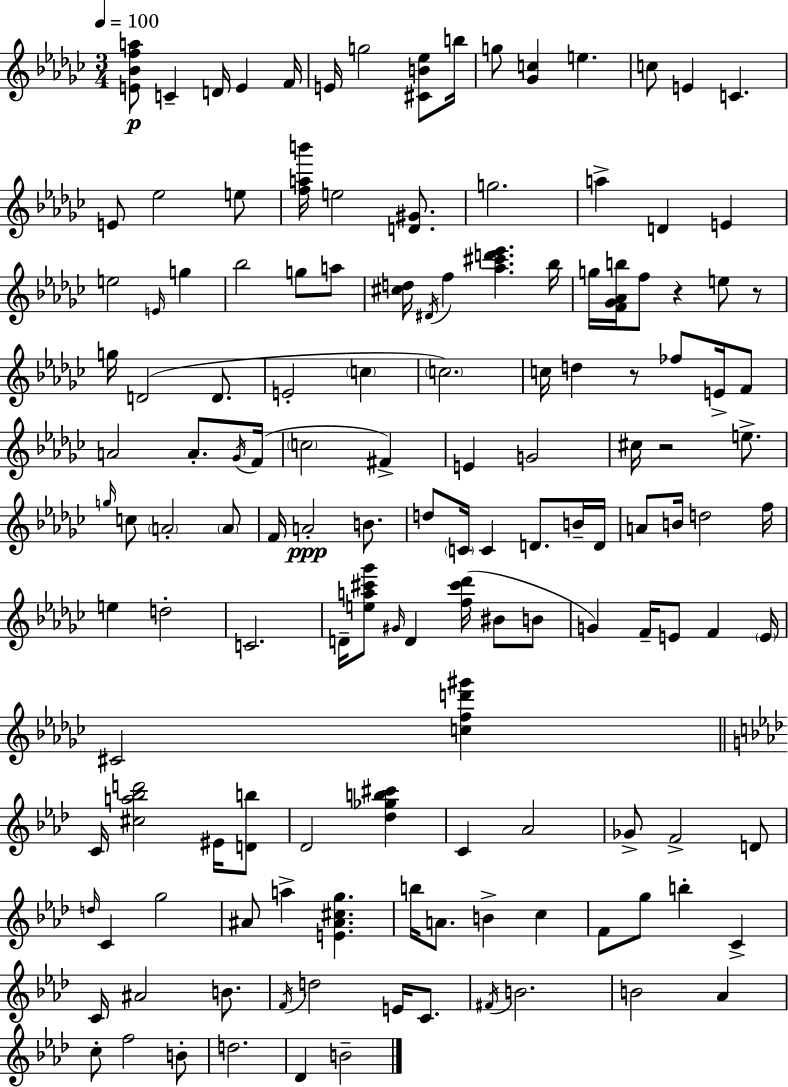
[E4,Bb4,F5,A5]/e C4/q D4/s E4/q F4/s E4/s G5/h [C#4,B4,Eb5]/e B5/s G5/e [Gb4,C5]/q E5/q. C5/e E4/q C4/q. E4/e Eb5/h E5/e [F5,A5,B6]/s E5/h [D4,G#4]/e. G5/h. A5/q D4/q E4/q E5/h {E4/s} G5/q Bb5/h G5/e A5/e [C#5,D5]/s {D#4/s} F5/q [Ab5,C#6,D6,Eb6]/q. Bb5/s G5/s [F4,Gb4,Ab4,B5]/s F5/e R/q E5/e R/e G5/s D4/h D4/e. E4/h C5/q C5/h. C5/s D5/q R/e Fb5/e E4/s F4/e A4/h A4/e. {Gb4/s} F4/s C5/h F#4/q E4/q G4/h C#5/s R/h E5/e. {G5/s} C5/e A4/h A4/e F4/s A4/h B4/e. D5/e C4/s C4/q D4/e. B4/s D4/s A4/e B4/s D5/h F5/s E5/q D5/h C4/h. D4/s [E5,A5,C#6,Gb6]/e {G#4/s} D4/q [F5,C#6,Db6]/s B#4/e B4/e G4/q F4/s E4/e F4/q E4/s C#4/h [C5,F5,D6,G#6]/q C4/s [C#5,A5,Bb5,D6]/h E#4/s [D4,B5]/e Db4/h [Db5,Gb5,B5,C#6]/q C4/q Ab4/h Gb4/e F4/h D4/e {D5/s} C4/q G5/h A#4/e A5/q [E4,A#4,C#5,G5]/q. B5/s A4/e. B4/q C5/q F4/e G5/e B5/q C4/q C4/s A#4/h B4/e. {F4/s} D5/h E4/s C4/e. {F#4/s} B4/h. B4/h Ab4/q C5/e F5/h B4/e D5/h. Db4/q B4/h